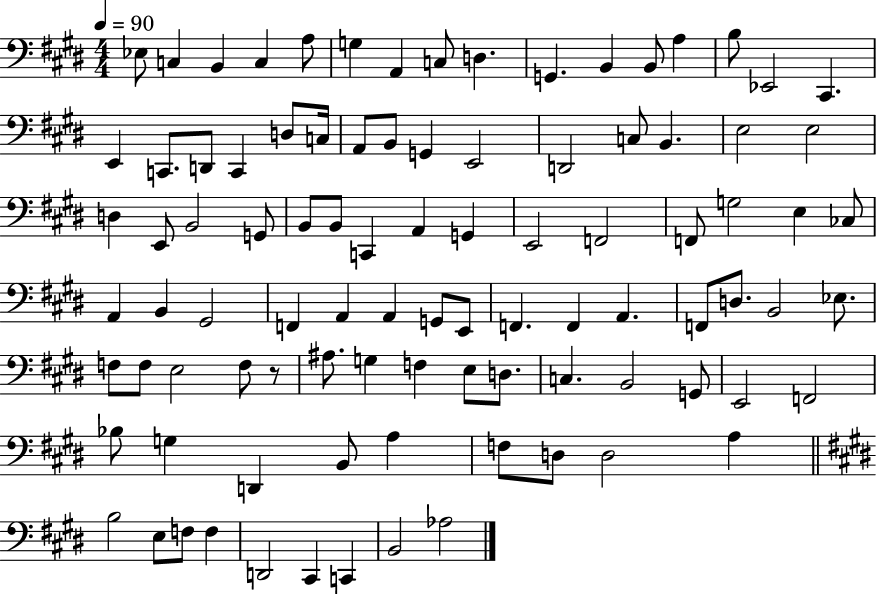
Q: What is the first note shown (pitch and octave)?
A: Eb3